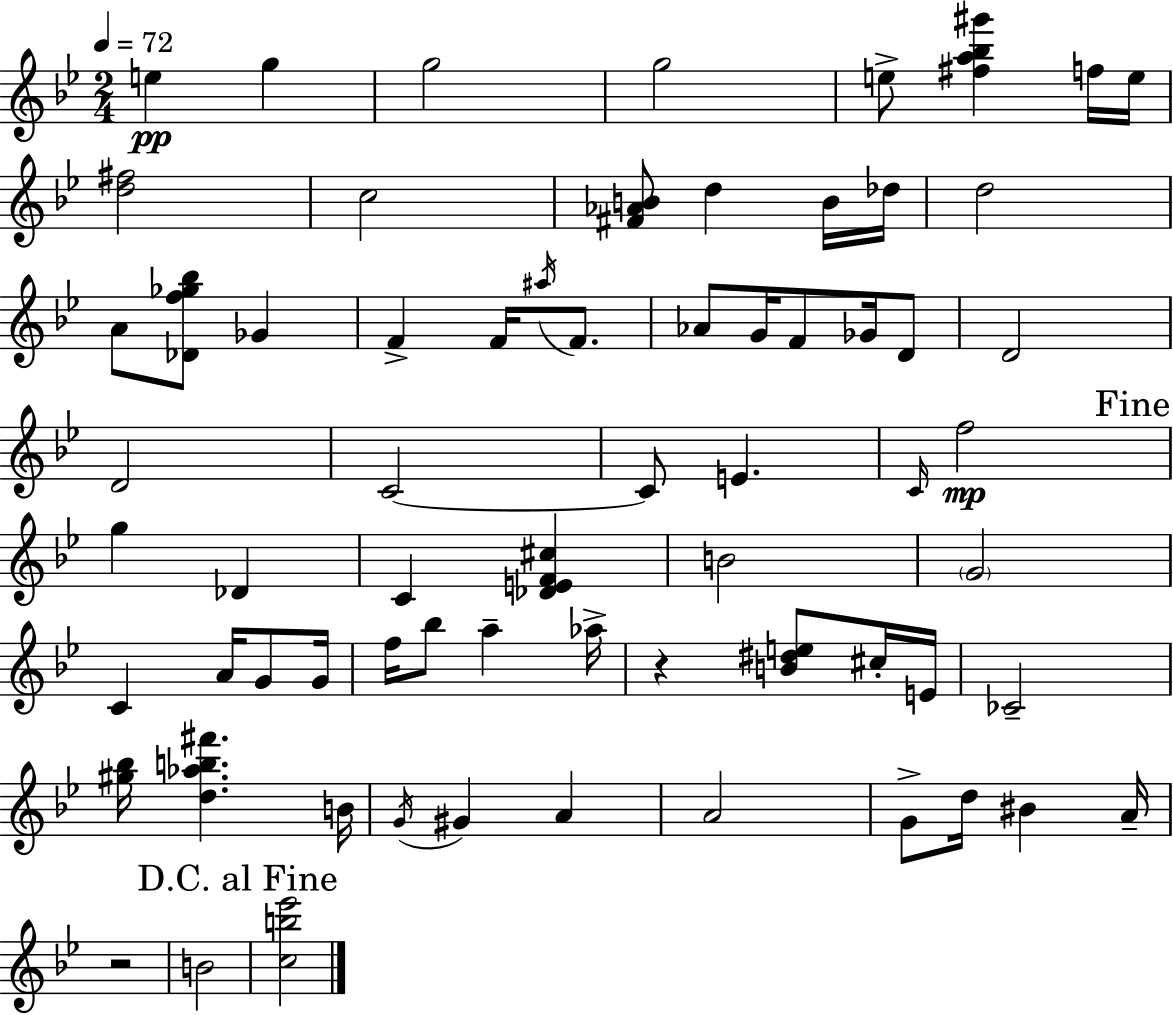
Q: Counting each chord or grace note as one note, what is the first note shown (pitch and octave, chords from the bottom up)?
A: E5